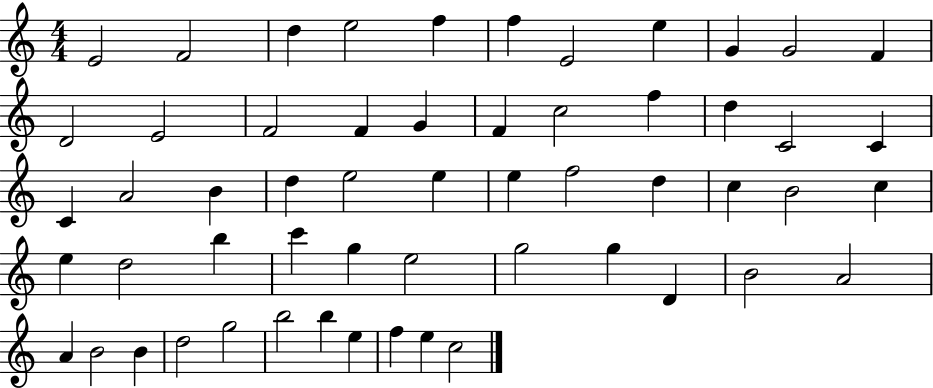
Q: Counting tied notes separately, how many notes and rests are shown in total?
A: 56